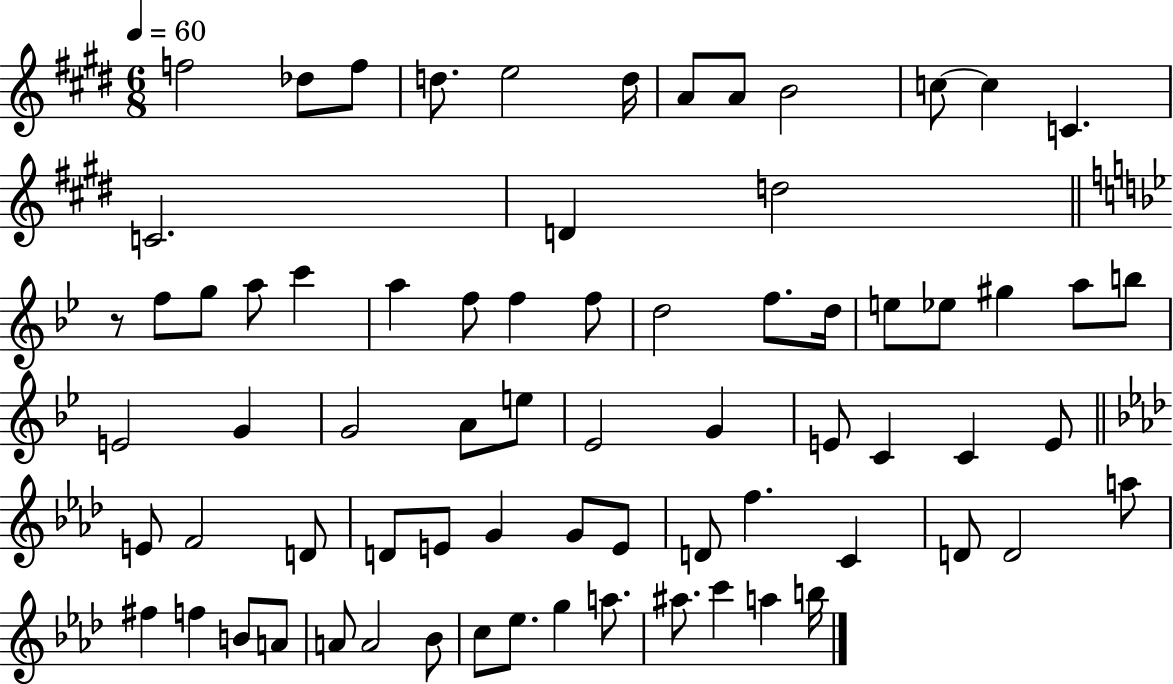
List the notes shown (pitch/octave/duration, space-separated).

F5/h Db5/e F5/e D5/e. E5/h D5/s A4/e A4/e B4/h C5/e C5/q C4/q. C4/h. D4/q D5/h R/e F5/e G5/e A5/e C6/q A5/q F5/e F5/q F5/e D5/h F5/e. D5/s E5/e Eb5/e G#5/q A5/e B5/e E4/h G4/q G4/h A4/e E5/e Eb4/h G4/q E4/e C4/q C4/q E4/e E4/e F4/h D4/e D4/e E4/e G4/q G4/e E4/e D4/e F5/q. C4/q D4/e D4/h A5/e F#5/q F5/q B4/e A4/e A4/e A4/h Bb4/e C5/e Eb5/e. G5/q A5/e. A#5/e. C6/q A5/q B5/s